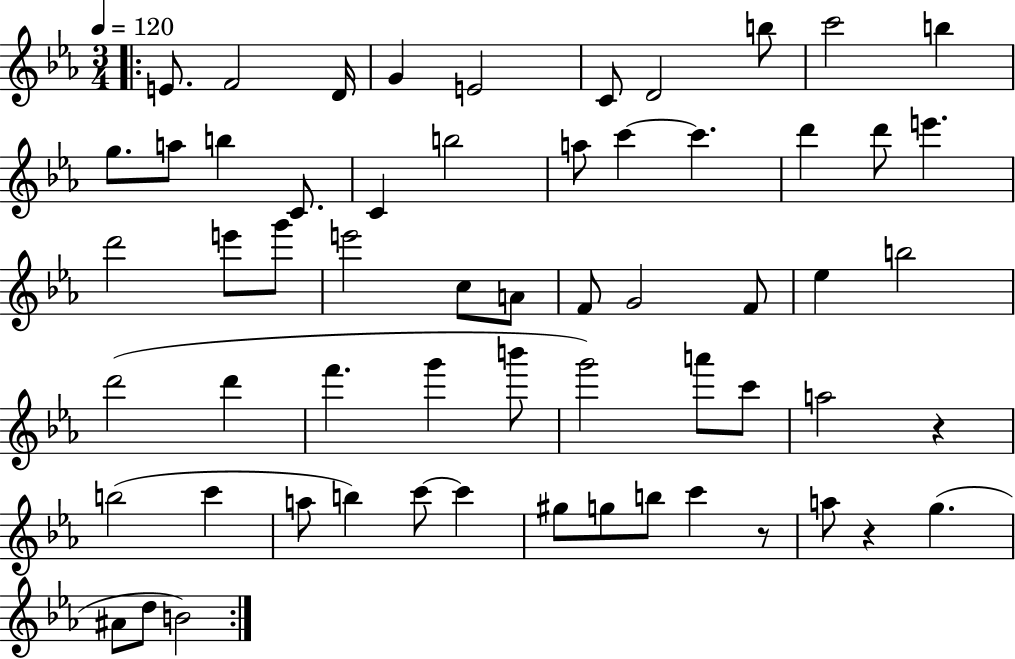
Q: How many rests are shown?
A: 3